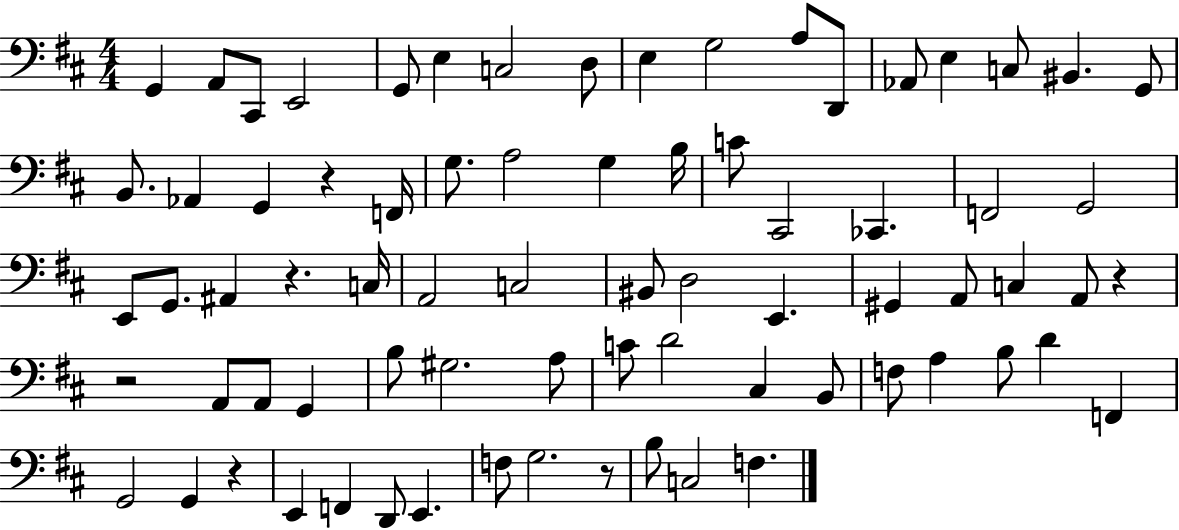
G2/q A2/e C#2/e E2/h G2/e E3/q C3/h D3/e E3/q G3/h A3/e D2/e Ab2/e E3/q C3/e B#2/q. G2/e B2/e. Ab2/q G2/q R/q F2/s G3/e. A3/h G3/q B3/s C4/e C#2/h Cb2/q. F2/h G2/h E2/e G2/e. A#2/q R/q. C3/s A2/h C3/h B#2/e D3/h E2/q. G#2/q A2/e C3/q A2/e R/q R/h A2/e A2/e G2/q B3/e G#3/h. A3/e C4/e D4/h C#3/q B2/e F3/e A3/q B3/e D4/q F2/q G2/h G2/q R/q E2/q F2/q D2/e E2/q. F3/e G3/h. R/e B3/e C3/h F3/q.